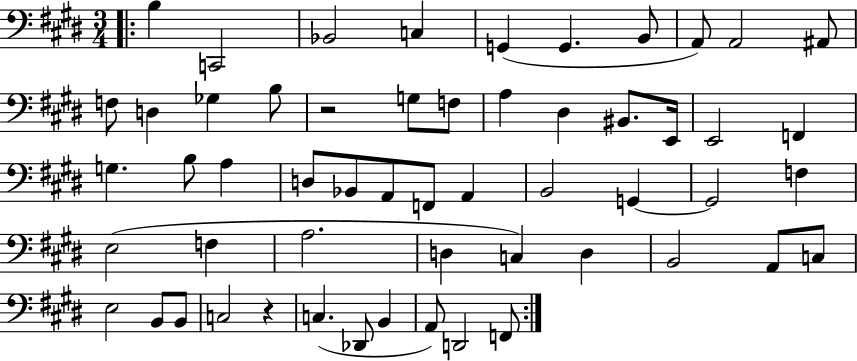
B3/q C2/h Bb2/h C3/q G2/q G2/q. B2/e A2/e A2/h A#2/e F3/e D3/q Gb3/q B3/e R/h G3/e F3/e A3/q D#3/q B#2/e. E2/s E2/h F2/q G3/q. B3/e A3/q D3/e Bb2/e A2/e F2/e A2/q B2/h G2/q G2/h F3/q E3/h F3/q A3/h. D3/q C3/q D3/q B2/h A2/e C3/e E3/h B2/e B2/e C3/h R/q C3/q. Db2/e B2/q A2/e D2/h F2/e